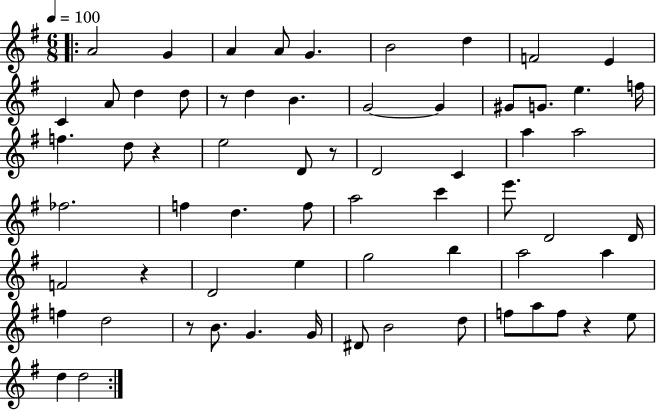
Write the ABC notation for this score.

X:1
T:
M:6/8
L:1/8
Q:1/4=100
K:G
|: A4 G2 | A2 A G3 | B4 d2 | =F4 E2 |
C2 A d2 d | z d2 B3 | G4- G2 | ^G =G3/2 e3 =f/2 |
=f3 d z2 | e4 D z | D4 C2 | a2 a4 |
_f6 | =f2 d3 =f | a4 c'2 | e'3/2 D4 D/2 |
=F4 z2 | D4 e2 | g4 b2 | a4 a2 |
=f2 d4 | z B3/2 G3 G/2 | ^D B4 =d | =f a =f z2 e |
d2 d4 :|